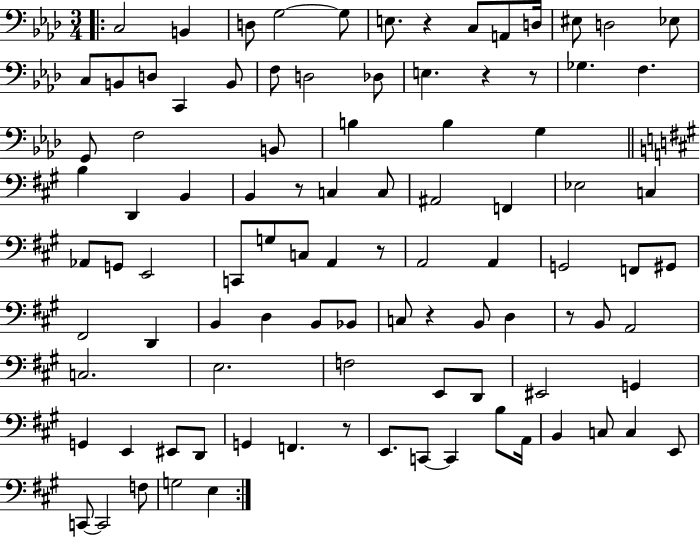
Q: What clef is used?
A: bass